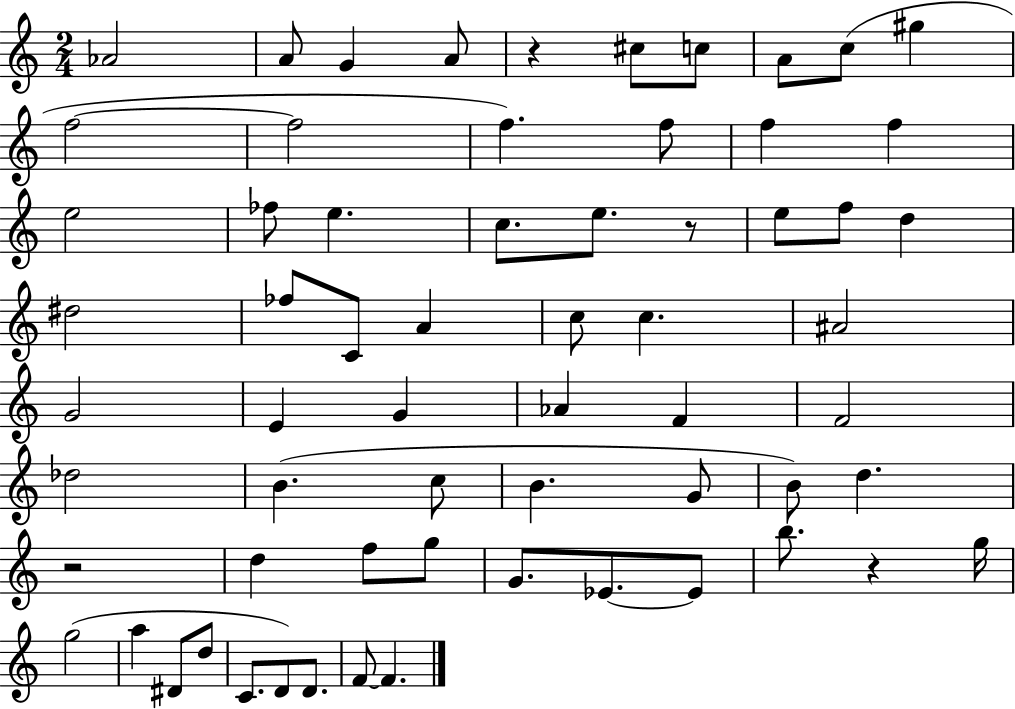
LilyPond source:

{
  \clef treble
  \numericTimeSignature
  \time 2/4
  \key c \major
  aes'2 | a'8 g'4 a'8 | r4 cis''8 c''8 | a'8 c''8( gis''4 | \break f''2~ | f''2 | f''4.) f''8 | f''4 f''4 | \break e''2 | fes''8 e''4. | c''8. e''8. r8 | e''8 f''8 d''4 | \break dis''2 | fes''8 c'8 a'4 | c''8 c''4. | ais'2 | \break g'2 | e'4 g'4 | aes'4 f'4 | f'2 | \break des''2 | b'4.( c''8 | b'4. g'8 | b'8) d''4. | \break r2 | d''4 f''8 g''8 | g'8. ees'8.~ ees'8 | b''8. r4 g''16 | \break g''2( | a''4 dis'8 d''8 | c'8. d'8) d'8. | f'8~ f'4. | \break \bar "|."
}